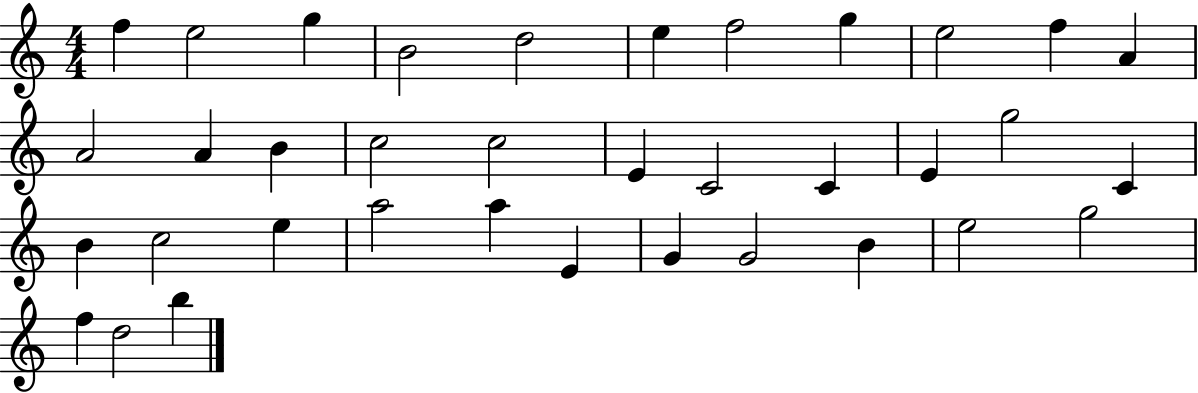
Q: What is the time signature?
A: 4/4